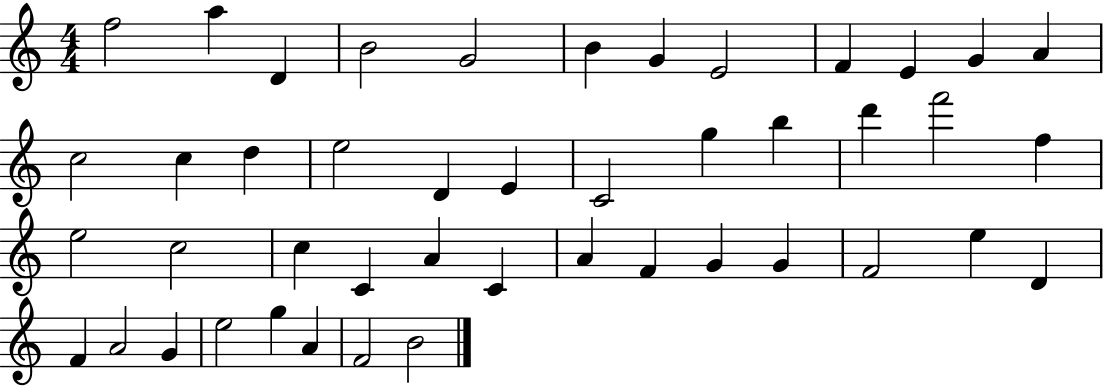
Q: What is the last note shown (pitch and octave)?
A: B4